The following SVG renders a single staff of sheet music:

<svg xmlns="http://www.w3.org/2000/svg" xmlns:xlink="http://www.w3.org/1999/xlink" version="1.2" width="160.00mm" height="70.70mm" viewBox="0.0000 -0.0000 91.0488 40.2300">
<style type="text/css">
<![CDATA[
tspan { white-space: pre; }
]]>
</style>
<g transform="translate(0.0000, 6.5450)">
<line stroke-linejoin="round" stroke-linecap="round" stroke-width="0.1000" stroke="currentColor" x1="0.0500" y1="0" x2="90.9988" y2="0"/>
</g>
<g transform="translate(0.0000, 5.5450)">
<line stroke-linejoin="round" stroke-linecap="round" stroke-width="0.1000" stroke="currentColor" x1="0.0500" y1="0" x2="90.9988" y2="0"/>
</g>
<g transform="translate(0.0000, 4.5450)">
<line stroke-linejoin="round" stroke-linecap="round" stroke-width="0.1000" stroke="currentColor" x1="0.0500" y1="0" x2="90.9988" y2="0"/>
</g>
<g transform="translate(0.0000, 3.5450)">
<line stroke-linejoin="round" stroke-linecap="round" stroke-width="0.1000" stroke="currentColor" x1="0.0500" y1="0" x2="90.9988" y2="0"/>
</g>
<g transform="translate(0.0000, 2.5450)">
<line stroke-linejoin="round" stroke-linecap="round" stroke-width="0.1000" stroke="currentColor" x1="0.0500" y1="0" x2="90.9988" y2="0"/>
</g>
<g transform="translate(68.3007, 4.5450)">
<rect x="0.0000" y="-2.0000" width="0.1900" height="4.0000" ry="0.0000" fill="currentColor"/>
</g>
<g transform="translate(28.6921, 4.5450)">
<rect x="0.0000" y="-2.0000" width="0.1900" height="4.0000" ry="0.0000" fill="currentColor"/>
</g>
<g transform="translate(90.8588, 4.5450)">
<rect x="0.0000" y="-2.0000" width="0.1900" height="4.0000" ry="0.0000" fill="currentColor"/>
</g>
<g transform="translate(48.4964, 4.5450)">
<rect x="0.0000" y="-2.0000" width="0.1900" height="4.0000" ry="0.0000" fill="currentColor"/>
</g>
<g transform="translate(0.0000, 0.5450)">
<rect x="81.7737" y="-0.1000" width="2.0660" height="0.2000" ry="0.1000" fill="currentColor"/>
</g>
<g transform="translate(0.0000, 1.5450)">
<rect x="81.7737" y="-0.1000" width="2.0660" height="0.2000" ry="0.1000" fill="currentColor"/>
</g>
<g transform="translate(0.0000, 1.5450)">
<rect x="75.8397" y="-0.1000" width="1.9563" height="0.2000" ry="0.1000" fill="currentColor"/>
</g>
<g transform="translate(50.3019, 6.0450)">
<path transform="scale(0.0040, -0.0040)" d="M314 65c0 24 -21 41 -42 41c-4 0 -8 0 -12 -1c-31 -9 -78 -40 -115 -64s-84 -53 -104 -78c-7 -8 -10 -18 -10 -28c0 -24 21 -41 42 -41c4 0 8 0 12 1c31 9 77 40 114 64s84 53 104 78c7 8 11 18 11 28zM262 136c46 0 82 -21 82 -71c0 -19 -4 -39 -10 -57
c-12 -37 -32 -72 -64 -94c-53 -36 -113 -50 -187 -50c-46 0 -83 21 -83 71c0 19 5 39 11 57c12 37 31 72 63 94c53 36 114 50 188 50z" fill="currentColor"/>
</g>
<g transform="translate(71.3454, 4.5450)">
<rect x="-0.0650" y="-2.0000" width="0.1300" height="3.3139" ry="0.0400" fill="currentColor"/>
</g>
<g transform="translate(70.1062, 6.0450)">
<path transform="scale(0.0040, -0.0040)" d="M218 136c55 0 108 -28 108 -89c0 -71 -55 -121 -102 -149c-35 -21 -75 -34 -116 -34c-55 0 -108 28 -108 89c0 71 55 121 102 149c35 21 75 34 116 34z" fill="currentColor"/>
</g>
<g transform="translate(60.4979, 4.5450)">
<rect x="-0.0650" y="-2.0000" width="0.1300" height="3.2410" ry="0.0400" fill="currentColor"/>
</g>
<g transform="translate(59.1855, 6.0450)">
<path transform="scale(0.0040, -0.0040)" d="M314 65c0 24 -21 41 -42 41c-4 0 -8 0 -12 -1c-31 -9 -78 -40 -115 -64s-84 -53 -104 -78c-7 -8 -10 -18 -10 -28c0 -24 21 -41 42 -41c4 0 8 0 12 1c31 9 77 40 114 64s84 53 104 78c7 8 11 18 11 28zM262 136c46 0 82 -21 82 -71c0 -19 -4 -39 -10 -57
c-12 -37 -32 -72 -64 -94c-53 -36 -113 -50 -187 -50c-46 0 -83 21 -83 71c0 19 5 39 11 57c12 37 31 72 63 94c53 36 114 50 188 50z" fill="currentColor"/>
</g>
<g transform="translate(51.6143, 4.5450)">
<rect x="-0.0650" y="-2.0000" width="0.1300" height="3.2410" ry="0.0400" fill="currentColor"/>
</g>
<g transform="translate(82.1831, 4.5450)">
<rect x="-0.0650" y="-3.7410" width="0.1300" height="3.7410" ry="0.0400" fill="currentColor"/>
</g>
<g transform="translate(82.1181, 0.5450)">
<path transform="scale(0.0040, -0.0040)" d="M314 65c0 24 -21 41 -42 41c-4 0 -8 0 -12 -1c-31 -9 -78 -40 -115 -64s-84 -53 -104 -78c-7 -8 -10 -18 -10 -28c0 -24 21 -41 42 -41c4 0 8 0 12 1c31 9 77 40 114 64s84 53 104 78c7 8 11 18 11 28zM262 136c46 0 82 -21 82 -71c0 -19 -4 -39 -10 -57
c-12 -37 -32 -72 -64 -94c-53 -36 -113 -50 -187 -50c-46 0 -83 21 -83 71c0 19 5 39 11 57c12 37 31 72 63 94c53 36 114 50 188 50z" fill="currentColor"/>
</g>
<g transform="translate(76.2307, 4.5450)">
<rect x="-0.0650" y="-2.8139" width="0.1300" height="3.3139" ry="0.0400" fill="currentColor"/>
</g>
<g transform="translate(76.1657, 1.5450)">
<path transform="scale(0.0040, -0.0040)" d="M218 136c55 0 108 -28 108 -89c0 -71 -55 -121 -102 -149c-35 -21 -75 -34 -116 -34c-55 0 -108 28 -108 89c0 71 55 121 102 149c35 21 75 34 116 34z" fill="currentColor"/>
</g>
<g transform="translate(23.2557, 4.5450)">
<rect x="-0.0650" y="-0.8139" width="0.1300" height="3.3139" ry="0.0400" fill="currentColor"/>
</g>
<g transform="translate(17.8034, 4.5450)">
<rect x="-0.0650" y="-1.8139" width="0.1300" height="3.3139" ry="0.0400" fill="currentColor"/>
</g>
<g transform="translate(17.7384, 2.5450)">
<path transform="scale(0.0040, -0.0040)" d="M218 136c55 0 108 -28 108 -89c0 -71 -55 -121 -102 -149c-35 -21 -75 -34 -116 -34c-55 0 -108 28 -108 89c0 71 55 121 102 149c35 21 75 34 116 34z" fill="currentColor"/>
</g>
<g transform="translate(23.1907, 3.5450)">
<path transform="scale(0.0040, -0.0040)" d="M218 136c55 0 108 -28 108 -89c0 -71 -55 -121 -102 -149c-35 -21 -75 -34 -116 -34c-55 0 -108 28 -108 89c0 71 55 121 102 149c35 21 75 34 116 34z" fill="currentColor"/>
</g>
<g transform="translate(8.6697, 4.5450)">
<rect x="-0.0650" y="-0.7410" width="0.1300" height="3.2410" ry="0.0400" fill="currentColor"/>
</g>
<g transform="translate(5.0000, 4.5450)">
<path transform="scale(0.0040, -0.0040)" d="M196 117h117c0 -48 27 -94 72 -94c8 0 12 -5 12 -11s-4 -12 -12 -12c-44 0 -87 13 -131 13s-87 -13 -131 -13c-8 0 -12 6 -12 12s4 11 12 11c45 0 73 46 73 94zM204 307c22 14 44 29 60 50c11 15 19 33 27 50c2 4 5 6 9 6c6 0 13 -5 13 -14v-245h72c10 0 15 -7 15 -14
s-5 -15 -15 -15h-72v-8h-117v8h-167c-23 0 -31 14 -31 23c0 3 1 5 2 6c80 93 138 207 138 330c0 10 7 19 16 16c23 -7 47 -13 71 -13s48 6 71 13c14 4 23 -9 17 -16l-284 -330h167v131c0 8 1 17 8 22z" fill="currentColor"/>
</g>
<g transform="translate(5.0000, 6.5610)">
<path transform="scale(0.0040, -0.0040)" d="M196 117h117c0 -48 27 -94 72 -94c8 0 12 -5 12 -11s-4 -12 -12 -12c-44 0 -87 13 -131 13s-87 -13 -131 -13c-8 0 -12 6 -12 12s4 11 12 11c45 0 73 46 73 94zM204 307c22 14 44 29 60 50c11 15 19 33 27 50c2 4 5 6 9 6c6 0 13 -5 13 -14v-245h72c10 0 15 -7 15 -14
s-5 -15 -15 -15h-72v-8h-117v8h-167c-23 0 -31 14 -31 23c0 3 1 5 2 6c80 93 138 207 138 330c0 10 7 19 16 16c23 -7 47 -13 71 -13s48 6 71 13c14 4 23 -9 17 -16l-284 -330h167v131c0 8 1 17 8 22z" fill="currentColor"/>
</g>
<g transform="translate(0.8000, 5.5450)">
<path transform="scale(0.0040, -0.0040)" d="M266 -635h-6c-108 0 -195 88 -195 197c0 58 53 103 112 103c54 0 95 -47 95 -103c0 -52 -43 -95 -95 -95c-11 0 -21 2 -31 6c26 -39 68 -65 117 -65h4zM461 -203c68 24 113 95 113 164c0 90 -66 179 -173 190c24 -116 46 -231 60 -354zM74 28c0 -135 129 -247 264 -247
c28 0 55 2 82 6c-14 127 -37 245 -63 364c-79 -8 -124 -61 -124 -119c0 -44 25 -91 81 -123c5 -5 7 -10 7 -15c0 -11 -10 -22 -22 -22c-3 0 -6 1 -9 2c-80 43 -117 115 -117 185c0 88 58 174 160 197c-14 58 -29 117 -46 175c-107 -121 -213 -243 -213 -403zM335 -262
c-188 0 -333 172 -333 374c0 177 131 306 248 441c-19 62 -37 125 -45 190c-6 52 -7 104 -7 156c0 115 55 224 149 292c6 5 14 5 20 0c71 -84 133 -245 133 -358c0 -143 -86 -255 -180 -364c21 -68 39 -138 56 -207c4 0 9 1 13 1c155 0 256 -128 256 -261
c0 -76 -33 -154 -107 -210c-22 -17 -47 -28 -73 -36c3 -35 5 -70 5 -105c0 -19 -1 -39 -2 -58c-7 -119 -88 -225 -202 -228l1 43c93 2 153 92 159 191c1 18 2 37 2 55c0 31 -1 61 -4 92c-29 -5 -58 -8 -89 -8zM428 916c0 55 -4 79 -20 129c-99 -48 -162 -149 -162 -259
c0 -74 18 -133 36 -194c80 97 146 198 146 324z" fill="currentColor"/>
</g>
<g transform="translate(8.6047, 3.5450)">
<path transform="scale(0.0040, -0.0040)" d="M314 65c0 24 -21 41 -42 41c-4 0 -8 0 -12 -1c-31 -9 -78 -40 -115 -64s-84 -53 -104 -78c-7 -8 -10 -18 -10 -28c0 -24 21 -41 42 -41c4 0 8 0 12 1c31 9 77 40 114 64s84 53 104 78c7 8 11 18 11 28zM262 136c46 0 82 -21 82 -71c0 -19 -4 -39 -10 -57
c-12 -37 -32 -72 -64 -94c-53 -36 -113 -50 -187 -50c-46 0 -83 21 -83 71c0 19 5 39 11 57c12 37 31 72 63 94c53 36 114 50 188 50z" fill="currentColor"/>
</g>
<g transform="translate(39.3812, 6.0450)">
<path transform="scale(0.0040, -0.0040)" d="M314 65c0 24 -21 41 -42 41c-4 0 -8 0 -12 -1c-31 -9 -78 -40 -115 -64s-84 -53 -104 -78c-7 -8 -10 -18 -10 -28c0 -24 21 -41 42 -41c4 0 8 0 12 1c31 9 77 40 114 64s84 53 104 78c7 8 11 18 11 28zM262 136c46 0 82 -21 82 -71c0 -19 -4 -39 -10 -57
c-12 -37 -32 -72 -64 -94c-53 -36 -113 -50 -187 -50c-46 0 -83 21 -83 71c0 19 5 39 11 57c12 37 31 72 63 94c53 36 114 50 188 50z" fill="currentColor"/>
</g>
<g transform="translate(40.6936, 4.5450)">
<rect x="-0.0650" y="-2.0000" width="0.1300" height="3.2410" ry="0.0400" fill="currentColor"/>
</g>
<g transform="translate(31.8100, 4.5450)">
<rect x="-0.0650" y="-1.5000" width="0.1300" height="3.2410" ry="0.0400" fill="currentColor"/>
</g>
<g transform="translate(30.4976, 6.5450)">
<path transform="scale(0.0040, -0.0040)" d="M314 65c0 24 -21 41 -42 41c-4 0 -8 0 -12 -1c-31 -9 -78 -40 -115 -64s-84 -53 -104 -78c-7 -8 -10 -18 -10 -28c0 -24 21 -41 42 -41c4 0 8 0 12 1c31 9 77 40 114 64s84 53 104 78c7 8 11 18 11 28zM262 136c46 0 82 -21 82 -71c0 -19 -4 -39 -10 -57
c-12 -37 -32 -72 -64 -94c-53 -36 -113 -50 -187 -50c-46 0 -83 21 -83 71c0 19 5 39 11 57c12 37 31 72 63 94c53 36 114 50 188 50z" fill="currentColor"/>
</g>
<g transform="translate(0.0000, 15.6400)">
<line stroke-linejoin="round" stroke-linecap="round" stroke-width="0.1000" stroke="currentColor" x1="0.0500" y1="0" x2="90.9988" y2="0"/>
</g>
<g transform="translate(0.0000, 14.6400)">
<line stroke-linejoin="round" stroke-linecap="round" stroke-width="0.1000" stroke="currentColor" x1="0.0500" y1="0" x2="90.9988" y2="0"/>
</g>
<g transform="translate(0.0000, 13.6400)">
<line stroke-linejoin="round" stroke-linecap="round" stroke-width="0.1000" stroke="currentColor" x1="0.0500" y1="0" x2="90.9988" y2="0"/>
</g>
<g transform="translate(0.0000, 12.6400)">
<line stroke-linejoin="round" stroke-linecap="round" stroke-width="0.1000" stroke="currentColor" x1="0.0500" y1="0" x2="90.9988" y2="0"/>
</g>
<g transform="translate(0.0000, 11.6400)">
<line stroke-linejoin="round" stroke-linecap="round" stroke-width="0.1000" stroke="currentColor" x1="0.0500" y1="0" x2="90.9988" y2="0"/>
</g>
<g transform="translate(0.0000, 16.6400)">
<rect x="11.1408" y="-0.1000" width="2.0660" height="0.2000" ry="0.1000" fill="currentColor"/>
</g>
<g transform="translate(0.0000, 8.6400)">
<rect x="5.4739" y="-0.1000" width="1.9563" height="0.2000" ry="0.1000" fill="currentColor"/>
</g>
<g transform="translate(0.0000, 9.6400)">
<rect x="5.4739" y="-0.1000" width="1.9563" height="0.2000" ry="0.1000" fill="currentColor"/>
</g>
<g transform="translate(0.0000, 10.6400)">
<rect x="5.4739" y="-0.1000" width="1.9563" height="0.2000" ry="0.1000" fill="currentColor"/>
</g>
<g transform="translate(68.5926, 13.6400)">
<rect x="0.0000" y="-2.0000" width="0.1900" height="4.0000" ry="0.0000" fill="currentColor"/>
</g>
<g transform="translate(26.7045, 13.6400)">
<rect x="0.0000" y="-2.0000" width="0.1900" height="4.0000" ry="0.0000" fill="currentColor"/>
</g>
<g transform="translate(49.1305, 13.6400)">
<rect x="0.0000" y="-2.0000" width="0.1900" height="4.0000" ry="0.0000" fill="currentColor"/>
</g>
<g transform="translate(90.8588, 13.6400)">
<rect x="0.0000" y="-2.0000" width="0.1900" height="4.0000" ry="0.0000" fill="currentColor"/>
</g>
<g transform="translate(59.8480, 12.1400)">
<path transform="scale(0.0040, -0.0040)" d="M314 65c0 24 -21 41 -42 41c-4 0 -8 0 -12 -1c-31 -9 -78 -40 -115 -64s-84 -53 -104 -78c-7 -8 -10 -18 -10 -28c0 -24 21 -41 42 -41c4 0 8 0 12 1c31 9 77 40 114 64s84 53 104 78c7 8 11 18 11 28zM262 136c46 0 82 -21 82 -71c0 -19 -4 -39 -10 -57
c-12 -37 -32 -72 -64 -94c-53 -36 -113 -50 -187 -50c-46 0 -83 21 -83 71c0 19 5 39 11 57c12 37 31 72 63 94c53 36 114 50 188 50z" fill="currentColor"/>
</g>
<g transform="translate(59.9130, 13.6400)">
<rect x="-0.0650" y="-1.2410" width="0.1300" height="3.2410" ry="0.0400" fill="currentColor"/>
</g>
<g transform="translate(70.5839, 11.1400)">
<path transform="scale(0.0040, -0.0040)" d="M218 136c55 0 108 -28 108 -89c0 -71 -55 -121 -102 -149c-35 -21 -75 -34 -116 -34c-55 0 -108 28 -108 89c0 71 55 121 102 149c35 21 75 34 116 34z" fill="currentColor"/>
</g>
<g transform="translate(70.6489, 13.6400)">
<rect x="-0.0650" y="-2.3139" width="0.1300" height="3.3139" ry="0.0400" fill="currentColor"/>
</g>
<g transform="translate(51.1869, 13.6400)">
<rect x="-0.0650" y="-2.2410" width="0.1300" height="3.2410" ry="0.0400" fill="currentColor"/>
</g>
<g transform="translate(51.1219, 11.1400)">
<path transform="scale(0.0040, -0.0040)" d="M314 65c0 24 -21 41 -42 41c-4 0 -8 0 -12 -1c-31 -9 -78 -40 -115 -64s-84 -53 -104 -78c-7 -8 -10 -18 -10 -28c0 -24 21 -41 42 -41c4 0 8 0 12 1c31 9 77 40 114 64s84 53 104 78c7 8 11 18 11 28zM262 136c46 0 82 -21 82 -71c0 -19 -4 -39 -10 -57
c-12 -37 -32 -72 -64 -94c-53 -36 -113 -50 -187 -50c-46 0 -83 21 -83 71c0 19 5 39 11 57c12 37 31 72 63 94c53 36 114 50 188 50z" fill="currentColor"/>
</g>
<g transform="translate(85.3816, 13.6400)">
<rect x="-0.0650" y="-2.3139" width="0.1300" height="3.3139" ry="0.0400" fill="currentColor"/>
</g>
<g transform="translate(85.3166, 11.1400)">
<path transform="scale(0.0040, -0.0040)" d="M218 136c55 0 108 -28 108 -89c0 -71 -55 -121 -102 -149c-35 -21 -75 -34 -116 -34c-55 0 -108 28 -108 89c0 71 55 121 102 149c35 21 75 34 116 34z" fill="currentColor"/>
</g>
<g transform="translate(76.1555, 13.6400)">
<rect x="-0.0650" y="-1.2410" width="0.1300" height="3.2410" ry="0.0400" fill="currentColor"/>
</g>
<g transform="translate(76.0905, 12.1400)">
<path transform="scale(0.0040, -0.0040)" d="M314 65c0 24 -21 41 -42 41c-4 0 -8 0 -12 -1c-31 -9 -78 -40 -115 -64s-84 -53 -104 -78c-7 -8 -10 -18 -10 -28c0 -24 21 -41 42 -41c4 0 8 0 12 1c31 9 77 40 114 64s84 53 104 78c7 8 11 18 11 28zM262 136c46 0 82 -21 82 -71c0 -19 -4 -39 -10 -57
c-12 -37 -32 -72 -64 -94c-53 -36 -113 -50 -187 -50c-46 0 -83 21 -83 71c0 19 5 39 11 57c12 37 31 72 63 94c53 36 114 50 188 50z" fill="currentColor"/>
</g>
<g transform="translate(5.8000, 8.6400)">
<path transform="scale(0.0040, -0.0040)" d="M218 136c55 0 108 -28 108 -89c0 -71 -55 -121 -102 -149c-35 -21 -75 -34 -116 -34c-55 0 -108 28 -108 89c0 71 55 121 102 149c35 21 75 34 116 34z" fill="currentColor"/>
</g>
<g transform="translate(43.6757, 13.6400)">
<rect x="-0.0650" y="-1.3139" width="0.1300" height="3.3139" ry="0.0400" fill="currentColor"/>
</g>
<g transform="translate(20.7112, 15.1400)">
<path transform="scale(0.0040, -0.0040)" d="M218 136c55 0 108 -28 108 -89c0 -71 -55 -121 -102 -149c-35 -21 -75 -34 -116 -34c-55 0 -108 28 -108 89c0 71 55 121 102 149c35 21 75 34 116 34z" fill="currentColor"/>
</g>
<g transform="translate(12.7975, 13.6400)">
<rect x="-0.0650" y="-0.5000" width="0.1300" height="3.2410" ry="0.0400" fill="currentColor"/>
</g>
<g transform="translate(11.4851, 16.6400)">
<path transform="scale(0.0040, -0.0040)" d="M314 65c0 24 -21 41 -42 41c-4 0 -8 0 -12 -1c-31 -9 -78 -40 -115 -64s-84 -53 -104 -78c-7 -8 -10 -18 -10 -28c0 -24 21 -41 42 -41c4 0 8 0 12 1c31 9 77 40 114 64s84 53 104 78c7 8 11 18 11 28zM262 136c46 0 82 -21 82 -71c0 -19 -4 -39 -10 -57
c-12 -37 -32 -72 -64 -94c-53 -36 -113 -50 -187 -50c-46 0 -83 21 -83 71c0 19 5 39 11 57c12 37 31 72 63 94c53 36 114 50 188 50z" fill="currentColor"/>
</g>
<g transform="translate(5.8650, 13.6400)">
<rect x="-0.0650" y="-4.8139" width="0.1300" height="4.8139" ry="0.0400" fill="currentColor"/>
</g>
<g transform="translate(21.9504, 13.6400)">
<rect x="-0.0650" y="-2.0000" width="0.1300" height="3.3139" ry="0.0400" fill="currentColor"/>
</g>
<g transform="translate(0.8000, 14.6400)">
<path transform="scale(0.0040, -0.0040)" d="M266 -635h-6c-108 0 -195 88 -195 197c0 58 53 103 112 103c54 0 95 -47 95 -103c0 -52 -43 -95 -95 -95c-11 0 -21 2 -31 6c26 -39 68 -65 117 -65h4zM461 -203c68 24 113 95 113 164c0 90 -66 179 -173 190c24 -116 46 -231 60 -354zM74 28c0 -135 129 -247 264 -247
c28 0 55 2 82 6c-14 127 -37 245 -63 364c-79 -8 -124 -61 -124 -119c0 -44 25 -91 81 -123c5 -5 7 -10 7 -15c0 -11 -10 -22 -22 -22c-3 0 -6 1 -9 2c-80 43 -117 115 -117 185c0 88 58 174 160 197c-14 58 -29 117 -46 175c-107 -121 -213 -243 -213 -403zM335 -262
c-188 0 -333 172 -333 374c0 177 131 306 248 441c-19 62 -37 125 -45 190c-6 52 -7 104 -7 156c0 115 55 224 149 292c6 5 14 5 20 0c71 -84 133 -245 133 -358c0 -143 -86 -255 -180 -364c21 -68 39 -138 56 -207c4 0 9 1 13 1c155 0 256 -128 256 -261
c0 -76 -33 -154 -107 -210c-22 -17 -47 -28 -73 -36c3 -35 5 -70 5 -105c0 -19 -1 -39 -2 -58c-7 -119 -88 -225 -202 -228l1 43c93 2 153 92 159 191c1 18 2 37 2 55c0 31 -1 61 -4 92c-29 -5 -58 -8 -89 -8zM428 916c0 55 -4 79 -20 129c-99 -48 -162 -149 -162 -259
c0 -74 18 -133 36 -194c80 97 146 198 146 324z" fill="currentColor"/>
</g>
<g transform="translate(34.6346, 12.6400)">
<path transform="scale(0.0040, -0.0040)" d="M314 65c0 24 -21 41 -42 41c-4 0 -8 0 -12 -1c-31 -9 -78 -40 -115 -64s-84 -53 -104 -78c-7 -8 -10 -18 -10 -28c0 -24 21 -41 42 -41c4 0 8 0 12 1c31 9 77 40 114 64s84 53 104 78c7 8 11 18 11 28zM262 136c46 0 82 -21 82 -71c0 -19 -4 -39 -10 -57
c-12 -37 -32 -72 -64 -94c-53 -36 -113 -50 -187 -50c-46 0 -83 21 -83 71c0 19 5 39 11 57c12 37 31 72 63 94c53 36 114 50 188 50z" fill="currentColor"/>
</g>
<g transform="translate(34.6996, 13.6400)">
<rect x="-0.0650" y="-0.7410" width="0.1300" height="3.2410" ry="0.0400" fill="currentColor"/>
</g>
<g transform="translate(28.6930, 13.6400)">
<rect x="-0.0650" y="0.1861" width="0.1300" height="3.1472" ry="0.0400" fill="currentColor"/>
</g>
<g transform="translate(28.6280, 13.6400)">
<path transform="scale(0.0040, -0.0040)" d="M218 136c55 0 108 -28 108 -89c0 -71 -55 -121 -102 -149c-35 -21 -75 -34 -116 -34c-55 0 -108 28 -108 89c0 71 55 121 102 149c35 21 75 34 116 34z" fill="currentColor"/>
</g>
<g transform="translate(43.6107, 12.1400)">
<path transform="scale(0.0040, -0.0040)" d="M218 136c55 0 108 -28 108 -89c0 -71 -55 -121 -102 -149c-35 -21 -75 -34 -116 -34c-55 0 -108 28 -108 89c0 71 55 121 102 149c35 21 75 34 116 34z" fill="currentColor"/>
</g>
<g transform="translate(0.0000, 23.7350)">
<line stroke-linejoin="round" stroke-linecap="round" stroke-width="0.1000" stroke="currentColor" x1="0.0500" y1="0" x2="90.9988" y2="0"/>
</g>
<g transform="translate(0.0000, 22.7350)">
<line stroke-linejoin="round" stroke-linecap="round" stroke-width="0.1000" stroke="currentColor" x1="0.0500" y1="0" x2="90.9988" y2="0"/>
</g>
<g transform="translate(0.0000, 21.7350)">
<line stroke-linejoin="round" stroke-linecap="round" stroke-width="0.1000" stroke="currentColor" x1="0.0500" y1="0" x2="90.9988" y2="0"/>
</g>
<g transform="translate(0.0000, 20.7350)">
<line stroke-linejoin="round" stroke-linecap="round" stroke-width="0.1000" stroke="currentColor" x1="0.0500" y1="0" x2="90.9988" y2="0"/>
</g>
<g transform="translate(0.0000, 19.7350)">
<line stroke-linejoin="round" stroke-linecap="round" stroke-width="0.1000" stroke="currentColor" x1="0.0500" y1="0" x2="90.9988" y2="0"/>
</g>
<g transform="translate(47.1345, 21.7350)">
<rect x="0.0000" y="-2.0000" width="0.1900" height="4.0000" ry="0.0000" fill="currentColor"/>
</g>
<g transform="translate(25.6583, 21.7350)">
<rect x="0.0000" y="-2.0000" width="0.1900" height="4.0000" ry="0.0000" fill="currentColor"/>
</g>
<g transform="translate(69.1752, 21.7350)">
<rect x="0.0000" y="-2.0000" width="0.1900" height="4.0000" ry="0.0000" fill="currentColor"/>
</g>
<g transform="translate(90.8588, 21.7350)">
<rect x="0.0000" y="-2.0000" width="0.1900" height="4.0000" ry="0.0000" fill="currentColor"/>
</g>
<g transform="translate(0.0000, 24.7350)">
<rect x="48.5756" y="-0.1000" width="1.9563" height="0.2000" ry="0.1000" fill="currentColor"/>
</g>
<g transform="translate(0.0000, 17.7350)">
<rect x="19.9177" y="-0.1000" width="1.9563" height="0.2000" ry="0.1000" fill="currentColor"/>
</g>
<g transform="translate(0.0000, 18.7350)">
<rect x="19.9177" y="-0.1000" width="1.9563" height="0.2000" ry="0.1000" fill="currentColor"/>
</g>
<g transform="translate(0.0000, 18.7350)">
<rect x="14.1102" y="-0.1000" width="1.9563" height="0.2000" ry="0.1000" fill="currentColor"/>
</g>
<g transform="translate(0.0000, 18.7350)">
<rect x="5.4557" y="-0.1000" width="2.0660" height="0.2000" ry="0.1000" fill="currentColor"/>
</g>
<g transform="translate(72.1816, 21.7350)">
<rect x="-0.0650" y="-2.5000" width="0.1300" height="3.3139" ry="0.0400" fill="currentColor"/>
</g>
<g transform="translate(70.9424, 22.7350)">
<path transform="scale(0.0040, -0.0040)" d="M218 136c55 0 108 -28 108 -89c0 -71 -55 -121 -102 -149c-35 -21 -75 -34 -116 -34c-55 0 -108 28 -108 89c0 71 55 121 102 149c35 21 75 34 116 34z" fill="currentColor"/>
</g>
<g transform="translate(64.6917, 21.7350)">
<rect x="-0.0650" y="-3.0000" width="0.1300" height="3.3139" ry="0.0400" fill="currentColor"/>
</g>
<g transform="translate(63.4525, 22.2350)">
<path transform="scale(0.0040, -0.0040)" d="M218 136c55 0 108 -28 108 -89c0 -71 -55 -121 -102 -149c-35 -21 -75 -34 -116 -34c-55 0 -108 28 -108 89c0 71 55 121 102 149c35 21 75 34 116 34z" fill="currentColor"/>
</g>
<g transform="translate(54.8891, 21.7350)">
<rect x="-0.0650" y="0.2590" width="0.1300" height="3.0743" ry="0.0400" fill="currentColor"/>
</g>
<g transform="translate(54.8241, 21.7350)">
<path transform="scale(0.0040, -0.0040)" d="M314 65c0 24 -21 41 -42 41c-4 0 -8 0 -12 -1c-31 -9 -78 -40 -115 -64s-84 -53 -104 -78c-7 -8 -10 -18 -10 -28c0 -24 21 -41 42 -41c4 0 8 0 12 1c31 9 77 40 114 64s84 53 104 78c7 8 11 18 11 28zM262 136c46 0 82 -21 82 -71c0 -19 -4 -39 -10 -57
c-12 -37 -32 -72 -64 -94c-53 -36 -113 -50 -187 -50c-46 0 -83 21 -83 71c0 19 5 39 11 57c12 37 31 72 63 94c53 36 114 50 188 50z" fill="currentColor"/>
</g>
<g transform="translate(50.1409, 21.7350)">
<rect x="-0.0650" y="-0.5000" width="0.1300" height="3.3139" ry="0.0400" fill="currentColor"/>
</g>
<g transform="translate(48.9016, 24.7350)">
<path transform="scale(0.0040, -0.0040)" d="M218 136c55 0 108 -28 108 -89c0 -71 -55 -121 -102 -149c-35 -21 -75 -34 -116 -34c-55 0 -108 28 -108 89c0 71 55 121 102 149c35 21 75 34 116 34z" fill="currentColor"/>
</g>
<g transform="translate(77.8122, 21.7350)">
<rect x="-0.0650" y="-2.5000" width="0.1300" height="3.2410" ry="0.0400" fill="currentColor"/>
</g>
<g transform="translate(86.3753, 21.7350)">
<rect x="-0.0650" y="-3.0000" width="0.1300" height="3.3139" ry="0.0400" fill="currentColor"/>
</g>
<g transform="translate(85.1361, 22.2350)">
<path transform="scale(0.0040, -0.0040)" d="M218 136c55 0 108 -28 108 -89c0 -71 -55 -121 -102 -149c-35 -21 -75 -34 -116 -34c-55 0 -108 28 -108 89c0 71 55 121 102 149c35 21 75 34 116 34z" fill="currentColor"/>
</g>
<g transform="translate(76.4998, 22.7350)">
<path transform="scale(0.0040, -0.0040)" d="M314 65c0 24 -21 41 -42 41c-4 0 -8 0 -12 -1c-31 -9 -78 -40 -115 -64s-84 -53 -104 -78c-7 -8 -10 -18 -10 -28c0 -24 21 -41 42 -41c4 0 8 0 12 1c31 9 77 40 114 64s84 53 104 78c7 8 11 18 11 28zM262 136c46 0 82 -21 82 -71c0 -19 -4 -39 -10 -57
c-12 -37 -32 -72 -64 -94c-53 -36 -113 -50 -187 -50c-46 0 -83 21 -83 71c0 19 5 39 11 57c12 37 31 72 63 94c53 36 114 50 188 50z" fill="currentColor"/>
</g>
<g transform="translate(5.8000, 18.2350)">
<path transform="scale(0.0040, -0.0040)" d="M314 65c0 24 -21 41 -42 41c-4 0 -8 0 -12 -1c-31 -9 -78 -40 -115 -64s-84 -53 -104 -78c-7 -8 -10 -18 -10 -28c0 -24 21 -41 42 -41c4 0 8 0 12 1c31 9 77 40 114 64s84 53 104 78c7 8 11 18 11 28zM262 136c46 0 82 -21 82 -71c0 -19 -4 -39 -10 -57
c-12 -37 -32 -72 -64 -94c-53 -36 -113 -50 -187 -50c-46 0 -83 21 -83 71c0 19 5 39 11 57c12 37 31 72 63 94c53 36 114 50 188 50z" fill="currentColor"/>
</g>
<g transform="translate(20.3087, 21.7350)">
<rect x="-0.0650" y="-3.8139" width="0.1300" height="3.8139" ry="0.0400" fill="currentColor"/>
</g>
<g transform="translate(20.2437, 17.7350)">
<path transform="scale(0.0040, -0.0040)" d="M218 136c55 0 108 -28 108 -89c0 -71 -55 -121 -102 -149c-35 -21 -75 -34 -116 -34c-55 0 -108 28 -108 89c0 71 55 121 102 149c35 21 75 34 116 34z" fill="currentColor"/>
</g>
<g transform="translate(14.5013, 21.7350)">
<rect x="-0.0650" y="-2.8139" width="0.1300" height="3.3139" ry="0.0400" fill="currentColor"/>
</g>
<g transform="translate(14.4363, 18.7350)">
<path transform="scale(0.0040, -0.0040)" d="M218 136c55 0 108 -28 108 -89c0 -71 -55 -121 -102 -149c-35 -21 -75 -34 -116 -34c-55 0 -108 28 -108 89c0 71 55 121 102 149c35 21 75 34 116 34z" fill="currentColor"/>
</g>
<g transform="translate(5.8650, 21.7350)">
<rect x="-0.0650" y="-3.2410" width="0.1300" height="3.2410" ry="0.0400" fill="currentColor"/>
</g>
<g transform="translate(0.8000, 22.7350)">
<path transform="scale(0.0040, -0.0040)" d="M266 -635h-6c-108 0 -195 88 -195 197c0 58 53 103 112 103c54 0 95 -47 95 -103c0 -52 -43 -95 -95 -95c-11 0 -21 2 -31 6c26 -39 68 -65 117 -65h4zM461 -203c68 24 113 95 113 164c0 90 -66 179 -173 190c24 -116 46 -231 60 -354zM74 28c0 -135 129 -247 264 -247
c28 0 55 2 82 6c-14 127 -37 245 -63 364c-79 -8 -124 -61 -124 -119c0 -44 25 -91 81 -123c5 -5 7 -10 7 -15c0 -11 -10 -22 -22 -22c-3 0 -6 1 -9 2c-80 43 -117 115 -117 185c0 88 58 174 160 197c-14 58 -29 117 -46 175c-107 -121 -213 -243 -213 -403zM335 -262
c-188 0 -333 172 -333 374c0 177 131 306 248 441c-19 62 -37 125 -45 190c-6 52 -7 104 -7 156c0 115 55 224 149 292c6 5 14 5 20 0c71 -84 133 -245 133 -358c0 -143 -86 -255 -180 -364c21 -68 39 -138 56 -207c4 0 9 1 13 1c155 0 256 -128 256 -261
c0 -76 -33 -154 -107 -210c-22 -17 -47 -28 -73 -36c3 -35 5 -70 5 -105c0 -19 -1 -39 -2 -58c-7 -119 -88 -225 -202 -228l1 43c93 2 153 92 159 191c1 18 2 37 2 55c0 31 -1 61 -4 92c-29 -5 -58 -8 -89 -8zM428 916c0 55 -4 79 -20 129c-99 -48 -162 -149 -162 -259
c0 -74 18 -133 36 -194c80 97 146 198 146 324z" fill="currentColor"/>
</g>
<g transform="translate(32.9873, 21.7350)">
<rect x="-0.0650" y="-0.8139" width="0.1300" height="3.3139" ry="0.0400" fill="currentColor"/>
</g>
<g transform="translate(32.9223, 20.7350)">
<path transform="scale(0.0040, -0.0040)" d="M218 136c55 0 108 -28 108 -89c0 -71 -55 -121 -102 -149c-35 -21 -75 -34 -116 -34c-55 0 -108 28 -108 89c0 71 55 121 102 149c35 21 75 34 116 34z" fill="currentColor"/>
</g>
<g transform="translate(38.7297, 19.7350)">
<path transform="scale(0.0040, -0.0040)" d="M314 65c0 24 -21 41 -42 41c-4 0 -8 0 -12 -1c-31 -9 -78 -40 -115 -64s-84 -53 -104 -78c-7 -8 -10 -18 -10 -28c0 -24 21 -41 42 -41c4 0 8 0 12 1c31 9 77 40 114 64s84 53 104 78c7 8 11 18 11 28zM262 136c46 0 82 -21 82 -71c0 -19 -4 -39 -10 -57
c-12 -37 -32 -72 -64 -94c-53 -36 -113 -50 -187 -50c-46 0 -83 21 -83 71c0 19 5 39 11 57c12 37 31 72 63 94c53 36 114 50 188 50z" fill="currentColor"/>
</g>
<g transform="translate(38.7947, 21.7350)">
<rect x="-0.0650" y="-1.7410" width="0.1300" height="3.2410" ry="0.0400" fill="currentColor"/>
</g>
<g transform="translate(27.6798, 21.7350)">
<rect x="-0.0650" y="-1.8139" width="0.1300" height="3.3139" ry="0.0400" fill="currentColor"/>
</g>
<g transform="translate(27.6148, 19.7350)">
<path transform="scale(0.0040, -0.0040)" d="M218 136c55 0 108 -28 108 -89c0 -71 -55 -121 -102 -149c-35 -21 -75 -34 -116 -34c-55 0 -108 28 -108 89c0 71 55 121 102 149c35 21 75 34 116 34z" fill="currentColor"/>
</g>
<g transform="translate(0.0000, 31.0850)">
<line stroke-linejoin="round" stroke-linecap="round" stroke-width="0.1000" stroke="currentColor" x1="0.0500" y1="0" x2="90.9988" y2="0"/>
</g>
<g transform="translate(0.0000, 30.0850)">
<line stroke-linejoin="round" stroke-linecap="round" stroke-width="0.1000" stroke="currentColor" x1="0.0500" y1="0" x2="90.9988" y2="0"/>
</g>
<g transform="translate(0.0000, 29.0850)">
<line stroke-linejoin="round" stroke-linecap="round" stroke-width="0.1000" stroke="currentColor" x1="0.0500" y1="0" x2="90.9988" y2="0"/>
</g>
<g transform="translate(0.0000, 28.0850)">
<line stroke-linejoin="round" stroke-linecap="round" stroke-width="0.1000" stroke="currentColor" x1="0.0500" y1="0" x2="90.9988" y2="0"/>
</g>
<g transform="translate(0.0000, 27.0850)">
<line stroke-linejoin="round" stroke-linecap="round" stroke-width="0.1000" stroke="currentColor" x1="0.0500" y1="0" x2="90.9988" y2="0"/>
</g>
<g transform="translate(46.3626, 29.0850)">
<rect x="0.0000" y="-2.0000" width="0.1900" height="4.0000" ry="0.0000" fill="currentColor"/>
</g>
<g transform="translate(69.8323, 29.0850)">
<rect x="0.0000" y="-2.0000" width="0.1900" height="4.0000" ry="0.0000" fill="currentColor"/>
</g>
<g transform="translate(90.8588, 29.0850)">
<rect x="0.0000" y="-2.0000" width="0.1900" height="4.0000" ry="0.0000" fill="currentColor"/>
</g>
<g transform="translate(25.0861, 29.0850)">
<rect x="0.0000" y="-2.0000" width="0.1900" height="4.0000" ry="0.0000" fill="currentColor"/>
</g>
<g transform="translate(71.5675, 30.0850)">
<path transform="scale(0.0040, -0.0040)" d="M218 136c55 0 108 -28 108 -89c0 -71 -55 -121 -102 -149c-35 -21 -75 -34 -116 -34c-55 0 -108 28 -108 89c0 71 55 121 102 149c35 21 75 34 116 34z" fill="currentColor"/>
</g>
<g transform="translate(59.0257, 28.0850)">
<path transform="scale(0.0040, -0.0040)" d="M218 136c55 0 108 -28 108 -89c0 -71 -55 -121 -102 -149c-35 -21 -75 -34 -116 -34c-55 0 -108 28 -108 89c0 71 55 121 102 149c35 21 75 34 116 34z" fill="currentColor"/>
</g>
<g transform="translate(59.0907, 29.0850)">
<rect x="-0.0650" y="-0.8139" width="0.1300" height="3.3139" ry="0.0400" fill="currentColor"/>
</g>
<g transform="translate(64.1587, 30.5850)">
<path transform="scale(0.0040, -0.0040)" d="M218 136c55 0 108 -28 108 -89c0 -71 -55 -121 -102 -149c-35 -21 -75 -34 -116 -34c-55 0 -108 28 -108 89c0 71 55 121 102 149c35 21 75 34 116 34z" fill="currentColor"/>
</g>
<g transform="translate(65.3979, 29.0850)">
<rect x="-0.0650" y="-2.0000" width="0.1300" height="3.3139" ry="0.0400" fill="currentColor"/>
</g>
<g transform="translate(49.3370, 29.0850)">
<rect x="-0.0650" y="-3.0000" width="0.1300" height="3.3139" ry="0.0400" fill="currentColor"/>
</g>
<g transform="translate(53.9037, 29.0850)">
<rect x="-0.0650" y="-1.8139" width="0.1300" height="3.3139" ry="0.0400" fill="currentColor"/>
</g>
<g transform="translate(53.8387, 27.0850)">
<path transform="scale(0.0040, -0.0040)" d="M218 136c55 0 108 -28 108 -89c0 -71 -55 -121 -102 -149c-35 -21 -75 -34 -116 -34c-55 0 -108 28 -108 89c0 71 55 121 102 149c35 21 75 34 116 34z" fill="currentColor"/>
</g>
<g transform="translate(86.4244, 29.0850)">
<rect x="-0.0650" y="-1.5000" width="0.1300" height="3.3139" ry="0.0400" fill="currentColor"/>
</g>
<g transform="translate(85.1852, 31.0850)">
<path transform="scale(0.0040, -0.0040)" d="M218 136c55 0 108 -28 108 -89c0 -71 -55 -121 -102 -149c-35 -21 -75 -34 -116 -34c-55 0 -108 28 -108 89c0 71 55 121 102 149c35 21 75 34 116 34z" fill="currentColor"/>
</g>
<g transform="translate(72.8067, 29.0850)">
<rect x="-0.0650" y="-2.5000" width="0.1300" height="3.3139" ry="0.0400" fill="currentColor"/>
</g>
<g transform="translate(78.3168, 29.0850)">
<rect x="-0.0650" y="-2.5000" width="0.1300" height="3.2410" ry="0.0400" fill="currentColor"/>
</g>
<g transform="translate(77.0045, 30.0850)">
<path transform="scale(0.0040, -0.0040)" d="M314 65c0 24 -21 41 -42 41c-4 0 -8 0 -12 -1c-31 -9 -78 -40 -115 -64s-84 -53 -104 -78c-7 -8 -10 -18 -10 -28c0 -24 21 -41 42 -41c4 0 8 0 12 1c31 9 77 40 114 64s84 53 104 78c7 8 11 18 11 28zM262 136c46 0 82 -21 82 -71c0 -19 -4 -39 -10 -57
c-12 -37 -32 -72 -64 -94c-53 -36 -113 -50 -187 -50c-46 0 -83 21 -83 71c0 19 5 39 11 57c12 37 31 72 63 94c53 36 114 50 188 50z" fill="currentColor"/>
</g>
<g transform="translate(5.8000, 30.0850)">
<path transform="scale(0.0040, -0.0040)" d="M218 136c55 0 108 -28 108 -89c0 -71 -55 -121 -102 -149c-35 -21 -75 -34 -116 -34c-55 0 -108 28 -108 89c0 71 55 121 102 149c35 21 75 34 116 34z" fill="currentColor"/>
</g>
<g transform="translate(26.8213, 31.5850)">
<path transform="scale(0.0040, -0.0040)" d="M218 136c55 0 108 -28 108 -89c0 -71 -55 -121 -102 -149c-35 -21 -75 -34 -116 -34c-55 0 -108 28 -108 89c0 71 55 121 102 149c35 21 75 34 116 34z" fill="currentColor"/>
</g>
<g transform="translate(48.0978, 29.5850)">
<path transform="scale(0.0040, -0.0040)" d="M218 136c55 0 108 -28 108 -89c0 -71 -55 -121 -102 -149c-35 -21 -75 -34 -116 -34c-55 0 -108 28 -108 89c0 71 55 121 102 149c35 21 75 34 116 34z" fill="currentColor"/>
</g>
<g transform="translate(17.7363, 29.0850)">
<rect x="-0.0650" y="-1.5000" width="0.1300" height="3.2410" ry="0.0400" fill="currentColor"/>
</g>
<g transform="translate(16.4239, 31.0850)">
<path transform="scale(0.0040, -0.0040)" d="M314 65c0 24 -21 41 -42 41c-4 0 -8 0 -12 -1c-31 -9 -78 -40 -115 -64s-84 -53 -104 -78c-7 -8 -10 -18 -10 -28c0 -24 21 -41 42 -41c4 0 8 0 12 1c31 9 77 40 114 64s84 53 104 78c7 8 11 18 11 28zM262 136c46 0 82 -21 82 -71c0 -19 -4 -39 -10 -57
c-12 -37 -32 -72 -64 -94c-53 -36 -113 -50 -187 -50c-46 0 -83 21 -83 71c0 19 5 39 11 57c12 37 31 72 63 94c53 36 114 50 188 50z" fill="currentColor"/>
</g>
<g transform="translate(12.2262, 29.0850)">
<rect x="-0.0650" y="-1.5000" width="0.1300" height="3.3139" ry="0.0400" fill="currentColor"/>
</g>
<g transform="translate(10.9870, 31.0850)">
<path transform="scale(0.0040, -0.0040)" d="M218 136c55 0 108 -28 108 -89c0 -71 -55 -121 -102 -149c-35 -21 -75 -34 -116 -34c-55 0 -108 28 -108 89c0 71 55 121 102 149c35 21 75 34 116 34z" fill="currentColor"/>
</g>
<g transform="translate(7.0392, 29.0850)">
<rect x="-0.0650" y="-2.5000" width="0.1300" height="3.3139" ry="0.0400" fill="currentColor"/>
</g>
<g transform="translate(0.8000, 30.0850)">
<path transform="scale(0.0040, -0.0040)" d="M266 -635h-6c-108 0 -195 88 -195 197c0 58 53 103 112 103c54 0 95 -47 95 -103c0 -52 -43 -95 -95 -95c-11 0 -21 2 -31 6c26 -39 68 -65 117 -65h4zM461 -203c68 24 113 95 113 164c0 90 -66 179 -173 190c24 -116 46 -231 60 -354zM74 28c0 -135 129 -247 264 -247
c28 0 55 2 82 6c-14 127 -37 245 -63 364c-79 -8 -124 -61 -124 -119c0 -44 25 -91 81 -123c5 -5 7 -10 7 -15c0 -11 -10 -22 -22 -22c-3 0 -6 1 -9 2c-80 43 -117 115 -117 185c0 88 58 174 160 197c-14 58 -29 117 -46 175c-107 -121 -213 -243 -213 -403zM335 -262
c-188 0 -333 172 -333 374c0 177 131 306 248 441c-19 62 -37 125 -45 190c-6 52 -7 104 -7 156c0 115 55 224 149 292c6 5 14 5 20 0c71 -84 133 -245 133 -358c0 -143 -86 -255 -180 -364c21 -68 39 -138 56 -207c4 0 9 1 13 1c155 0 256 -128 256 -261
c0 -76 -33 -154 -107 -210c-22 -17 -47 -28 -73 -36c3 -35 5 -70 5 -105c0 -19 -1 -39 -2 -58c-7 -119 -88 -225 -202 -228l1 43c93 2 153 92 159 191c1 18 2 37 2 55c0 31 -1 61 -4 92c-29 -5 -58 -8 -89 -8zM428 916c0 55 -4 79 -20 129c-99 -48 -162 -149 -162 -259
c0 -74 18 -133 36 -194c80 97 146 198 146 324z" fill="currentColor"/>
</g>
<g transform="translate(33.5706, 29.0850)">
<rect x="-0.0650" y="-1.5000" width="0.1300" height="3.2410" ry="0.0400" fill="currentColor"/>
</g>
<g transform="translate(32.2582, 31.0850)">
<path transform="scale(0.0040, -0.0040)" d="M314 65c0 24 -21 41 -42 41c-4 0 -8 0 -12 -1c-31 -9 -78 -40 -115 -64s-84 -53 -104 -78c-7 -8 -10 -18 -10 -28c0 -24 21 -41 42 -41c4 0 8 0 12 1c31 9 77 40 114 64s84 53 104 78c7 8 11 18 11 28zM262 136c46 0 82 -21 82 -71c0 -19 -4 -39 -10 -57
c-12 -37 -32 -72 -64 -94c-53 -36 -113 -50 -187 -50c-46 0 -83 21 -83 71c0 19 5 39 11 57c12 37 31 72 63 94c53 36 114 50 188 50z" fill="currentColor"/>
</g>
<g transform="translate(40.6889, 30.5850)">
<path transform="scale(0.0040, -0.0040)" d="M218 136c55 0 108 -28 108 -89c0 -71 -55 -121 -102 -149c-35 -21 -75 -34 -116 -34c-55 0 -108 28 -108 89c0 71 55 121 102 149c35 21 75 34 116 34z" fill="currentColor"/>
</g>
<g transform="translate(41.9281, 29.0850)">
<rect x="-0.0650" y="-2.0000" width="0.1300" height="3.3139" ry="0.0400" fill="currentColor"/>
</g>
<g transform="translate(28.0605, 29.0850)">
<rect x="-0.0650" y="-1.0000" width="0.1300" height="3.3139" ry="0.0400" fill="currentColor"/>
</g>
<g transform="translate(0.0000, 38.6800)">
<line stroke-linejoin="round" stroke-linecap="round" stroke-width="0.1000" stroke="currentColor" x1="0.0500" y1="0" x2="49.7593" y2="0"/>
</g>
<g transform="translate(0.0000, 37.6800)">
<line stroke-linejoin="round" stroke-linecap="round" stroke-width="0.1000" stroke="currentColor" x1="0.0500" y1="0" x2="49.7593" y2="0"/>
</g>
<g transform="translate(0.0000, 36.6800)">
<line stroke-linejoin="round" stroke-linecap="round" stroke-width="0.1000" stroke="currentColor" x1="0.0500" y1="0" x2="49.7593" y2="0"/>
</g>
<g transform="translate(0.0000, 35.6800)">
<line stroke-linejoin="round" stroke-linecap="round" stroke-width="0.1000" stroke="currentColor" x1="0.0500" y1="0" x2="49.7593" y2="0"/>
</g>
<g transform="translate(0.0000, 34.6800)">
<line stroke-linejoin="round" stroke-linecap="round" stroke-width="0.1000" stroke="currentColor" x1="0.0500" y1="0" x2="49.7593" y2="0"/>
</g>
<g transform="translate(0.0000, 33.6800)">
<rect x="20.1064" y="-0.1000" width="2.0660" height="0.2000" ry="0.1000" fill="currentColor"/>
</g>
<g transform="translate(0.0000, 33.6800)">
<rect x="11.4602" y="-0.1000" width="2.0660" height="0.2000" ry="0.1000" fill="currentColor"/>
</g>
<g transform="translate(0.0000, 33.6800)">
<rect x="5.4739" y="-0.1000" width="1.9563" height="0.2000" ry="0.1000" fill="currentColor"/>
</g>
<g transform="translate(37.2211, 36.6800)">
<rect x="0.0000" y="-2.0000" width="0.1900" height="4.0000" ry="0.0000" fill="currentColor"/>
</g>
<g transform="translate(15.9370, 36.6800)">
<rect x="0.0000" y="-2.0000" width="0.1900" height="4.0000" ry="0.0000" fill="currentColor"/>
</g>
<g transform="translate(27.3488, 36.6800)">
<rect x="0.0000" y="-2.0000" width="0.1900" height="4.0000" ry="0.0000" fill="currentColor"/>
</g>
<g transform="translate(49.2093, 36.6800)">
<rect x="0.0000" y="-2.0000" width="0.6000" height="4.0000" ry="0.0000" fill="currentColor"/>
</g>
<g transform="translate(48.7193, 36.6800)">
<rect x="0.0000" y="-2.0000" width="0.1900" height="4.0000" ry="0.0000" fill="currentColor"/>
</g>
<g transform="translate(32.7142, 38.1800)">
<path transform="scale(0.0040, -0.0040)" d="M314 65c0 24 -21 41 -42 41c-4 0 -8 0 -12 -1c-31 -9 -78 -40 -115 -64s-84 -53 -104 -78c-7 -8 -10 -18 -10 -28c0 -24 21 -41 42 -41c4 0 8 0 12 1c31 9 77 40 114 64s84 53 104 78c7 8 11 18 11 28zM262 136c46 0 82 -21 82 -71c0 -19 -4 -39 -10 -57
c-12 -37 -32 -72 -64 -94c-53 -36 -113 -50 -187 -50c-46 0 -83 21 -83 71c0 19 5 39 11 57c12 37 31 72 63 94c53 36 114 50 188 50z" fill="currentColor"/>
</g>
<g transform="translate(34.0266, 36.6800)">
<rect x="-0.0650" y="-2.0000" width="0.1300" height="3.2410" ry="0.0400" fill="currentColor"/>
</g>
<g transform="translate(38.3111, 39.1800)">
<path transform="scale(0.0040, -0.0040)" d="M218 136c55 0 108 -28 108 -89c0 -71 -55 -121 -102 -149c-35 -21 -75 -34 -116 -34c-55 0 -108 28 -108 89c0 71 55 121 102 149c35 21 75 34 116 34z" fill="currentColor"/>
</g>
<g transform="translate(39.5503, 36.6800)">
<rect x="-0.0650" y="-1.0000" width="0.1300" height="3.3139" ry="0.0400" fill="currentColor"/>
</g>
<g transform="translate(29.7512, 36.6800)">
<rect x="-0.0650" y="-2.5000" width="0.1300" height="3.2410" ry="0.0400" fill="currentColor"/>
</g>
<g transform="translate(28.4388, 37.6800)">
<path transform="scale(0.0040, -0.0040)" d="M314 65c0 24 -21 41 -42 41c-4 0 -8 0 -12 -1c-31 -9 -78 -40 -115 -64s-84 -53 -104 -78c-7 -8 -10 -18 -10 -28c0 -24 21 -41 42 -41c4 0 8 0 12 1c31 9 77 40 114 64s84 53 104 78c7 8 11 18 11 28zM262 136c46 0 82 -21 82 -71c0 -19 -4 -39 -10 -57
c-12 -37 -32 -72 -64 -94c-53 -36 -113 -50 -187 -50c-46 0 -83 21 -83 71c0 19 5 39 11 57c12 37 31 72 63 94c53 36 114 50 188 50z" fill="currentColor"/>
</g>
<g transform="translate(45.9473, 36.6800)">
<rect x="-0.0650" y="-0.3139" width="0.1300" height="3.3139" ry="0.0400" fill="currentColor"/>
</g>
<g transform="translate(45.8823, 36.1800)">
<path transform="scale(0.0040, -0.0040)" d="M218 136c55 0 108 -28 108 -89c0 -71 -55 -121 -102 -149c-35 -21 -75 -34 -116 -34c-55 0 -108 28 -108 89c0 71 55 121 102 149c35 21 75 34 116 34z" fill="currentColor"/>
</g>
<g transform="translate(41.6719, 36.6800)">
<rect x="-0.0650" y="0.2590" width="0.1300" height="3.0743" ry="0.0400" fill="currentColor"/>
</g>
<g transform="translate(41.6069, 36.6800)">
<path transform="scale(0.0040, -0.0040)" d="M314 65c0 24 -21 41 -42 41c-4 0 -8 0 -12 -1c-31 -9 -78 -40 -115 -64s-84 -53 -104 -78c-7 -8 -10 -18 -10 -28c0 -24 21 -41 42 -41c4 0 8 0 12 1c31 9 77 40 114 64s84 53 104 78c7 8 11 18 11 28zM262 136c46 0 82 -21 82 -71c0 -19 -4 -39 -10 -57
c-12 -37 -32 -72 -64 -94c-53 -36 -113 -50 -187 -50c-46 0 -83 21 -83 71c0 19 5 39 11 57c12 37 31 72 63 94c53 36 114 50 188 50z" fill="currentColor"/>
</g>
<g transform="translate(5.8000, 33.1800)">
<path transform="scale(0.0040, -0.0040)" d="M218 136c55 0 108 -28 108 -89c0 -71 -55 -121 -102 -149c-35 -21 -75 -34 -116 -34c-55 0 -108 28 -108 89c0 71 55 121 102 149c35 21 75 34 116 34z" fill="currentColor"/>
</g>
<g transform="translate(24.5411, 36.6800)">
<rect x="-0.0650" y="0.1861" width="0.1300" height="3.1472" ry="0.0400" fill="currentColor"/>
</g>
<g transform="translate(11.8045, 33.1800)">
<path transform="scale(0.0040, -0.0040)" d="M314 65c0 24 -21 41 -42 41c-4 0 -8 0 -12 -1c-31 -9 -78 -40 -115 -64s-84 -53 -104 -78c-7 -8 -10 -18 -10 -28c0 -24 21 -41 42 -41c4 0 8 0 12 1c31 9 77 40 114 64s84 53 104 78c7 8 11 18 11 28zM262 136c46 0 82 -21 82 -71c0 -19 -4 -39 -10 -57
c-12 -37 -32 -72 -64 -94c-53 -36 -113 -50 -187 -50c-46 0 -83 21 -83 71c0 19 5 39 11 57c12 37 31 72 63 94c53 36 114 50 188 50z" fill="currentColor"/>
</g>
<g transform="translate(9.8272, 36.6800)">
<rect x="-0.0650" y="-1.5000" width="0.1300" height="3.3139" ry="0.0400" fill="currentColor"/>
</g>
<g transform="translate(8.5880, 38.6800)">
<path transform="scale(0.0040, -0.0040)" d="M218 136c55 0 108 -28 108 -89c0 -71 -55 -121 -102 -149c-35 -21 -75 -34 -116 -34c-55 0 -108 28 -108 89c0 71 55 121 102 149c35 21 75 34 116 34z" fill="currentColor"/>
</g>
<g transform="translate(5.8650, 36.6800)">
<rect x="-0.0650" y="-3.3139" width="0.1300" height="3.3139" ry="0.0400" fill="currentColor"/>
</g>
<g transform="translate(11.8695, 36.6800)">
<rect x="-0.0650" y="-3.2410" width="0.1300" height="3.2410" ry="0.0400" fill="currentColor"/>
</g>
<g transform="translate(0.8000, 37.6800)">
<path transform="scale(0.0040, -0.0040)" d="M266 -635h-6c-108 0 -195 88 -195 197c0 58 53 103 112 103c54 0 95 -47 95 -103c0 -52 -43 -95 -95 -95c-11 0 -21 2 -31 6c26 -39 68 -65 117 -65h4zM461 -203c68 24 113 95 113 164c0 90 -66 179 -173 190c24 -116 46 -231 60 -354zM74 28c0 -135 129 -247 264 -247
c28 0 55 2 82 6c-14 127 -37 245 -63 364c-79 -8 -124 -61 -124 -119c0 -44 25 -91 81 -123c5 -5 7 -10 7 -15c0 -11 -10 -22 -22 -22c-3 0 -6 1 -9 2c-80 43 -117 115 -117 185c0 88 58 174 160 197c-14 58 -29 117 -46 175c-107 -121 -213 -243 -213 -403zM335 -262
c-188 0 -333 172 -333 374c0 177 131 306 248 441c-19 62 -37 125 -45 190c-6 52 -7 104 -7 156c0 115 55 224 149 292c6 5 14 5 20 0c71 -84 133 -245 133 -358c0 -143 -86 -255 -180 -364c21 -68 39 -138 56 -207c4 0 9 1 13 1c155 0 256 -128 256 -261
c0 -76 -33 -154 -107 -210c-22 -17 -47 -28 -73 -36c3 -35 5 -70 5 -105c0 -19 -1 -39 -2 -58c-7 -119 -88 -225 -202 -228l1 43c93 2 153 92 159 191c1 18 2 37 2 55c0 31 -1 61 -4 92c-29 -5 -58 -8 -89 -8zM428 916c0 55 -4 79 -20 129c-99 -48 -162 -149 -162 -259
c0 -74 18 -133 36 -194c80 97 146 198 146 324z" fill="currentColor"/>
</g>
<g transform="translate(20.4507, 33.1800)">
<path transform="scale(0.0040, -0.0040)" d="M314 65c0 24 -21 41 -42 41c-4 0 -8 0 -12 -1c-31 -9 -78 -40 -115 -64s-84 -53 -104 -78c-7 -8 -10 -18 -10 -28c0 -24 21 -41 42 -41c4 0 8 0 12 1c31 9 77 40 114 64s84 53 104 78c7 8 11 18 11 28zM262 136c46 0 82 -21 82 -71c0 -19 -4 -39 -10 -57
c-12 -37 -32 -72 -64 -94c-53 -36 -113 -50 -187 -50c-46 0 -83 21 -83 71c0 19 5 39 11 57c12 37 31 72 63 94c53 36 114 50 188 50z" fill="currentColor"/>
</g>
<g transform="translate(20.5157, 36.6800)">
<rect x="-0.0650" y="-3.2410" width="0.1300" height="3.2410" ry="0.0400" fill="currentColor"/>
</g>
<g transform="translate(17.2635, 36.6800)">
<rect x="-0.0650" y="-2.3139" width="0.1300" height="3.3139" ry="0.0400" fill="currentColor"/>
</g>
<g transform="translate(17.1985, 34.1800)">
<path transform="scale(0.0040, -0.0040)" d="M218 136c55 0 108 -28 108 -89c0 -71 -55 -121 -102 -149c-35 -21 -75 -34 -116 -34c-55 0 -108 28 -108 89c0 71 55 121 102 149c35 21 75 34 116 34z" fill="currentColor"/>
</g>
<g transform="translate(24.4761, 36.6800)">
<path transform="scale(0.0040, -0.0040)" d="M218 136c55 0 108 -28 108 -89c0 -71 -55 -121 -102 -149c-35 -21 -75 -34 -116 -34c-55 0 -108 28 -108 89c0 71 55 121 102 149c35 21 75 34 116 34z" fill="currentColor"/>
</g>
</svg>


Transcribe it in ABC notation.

X:1
T:
M:4/4
L:1/8
K:C
d4 f2 d2 | E4 F4 | F4 F4 | F2 a2 c'4 |
e'2 C4 F2 | B2 d4 e2 | g4 e4 | g2 e4 g2 |
b4 a2 c'2 | f2 d2 f4 | C2 B4 A2 | G2 G4 A2 |
G2 E2 E4 | D2 E4 F2 | A2 f2 d2 F2 | G2 G4 E2 |
b2 E2 b4 | g2 b4 B2 | G4 F4 | D2 B4 c2 |]